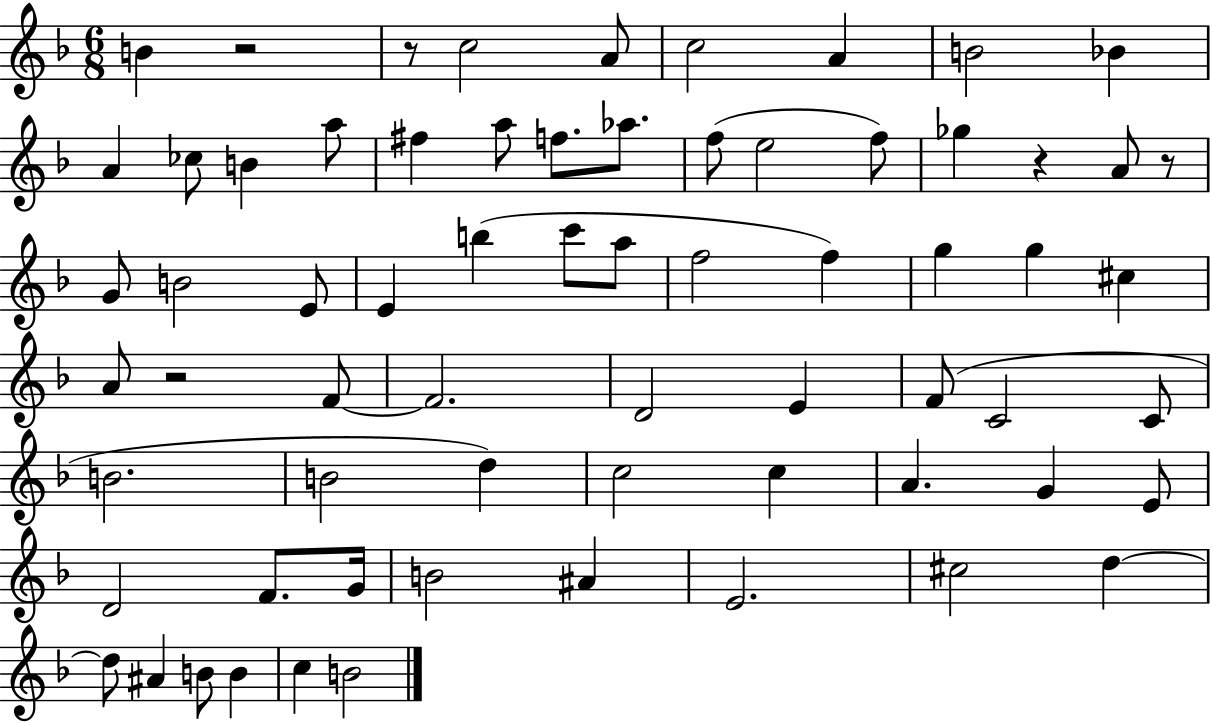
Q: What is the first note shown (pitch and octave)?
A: B4